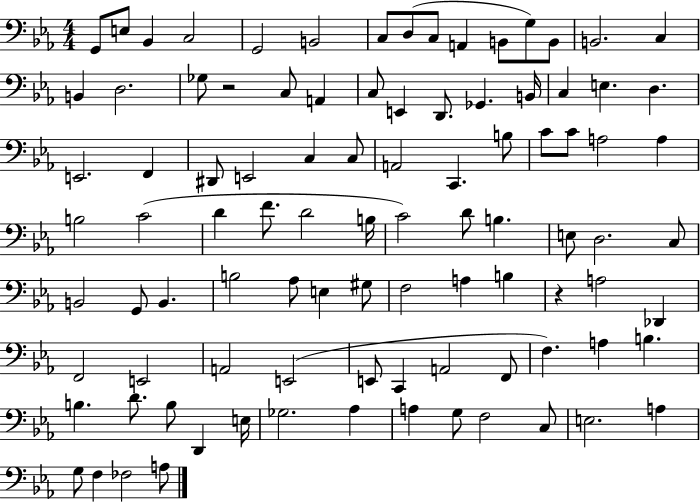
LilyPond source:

{
  \clef bass
  \numericTimeSignature
  \time 4/4
  \key ees \major
  g,8 e8 bes,4 c2 | g,2 b,2 | c8 d8( c8 a,4 b,8 g8) b,8 | b,2. c4 | \break b,4 d2. | ges8 r2 c8 a,4 | c8 e,4 d,8. ges,4. b,16 | c4 e4. d4. | \break e,2. f,4 | dis,8 e,2 c4 c8 | a,2 c,4. b8 | c'8 c'8 a2 a4 | \break b2 c'2( | d'4 f'8. d'2 b16 | c'2) d'8 b4. | e8 d2. c8 | \break b,2 g,8 b,4. | b2 aes8 e4 gis8 | f2 a4 b4 | r4 a2 des,4 | \break f,2 e,2 | a,2 e,2( | e,8 c,4 a,2 f,8 | f4.) a4 b4. | \break b4. d'8. b8 d,4 e16 | ges2. aes4 | a4 g8 f2 c8 | e2. a4 | \break g8 f4 fes2 a8 | \bar "|."
}